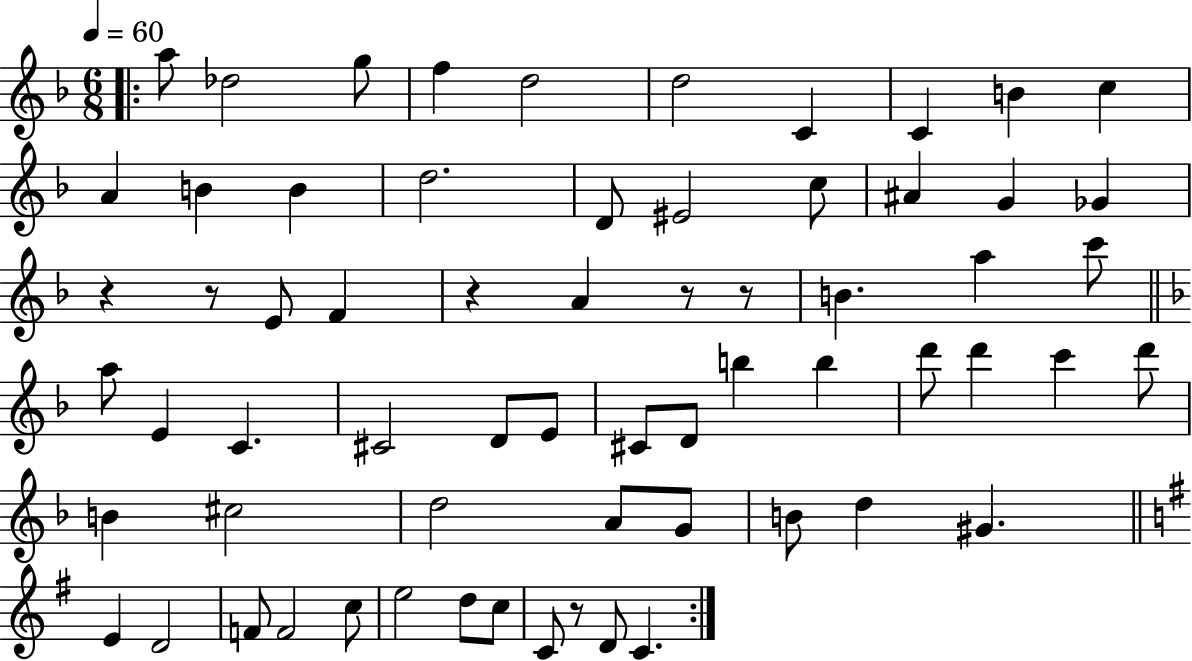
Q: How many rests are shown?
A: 6